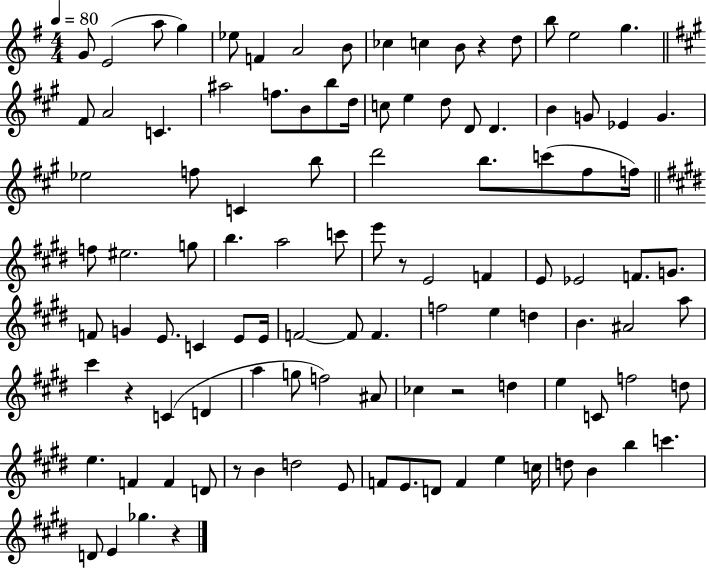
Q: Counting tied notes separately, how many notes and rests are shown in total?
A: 108